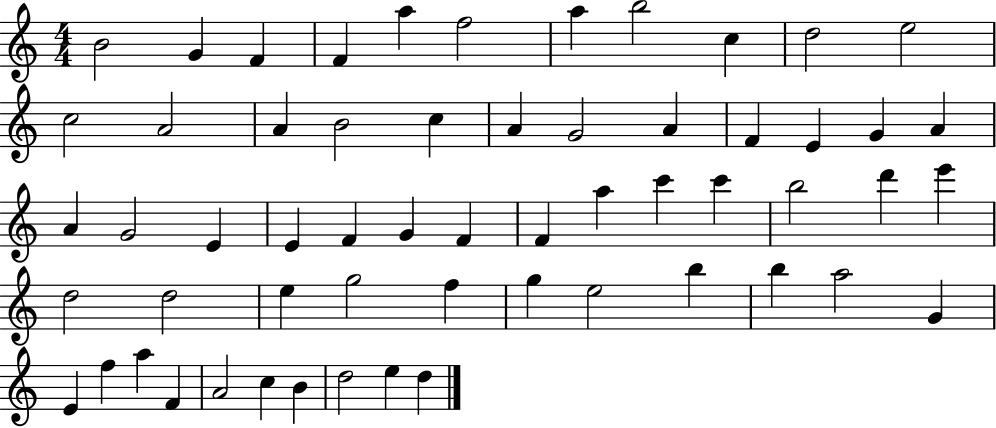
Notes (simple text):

B4/h G4/q F4/q F4/q A5/q F5/h A5/q B5/h C5/q D5/h E5/h C5/h A4/h A4/q B4/h C5/q A4/q G4/h A4/q F4/q E4/q G4/q A4/q A4/q G4/h E4/q E4/q F4/q G4/q F4/q F4/q A5/q C6/q C6/q B5/h D6/q E6/q D5/h D5/h E5/q G5/h F5/q G5/q E5/h B5/q B5/q A5/h G4/q E4/q F5/q A5/q F4/q A4/h C5/q B4/q D5/h E5/q D5/q